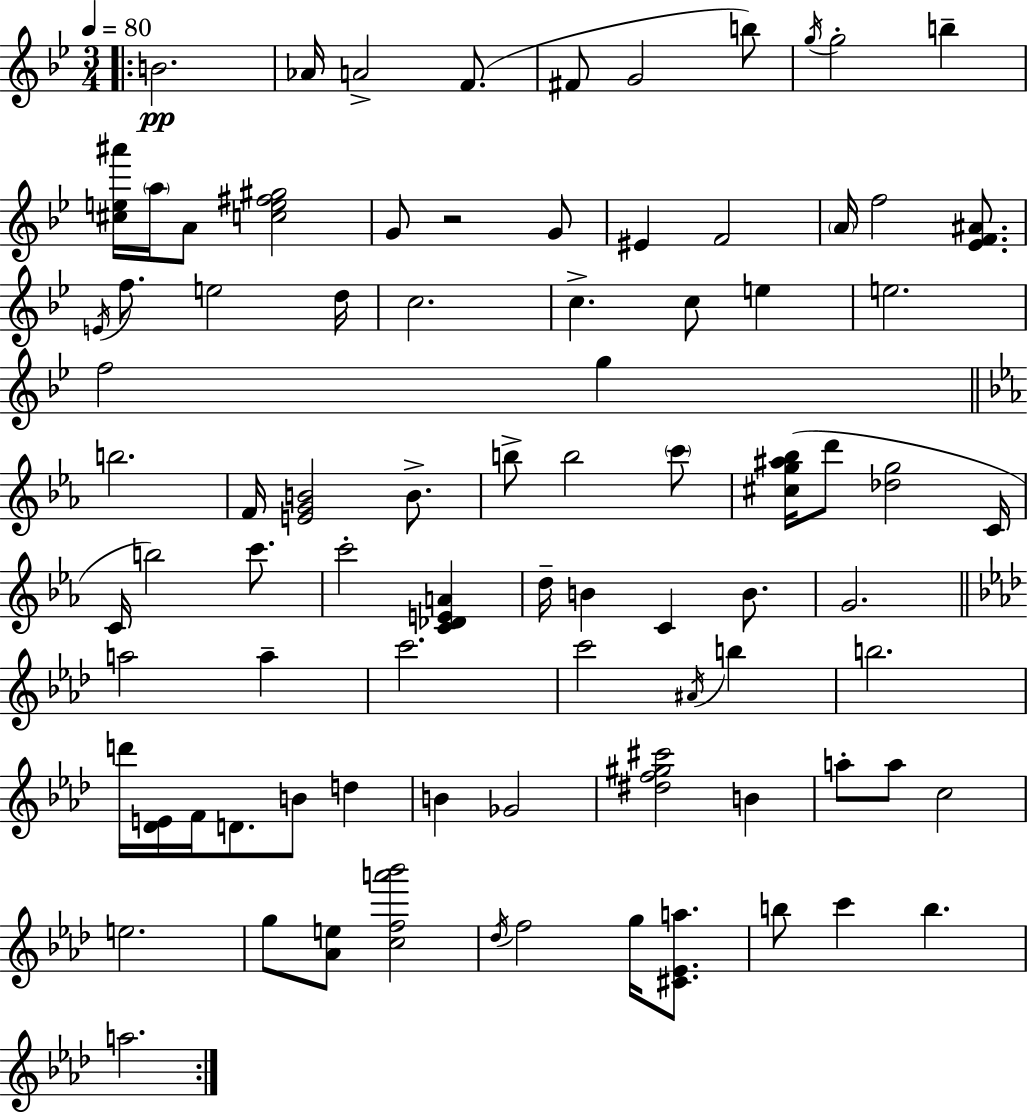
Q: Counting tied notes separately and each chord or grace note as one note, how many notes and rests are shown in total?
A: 86